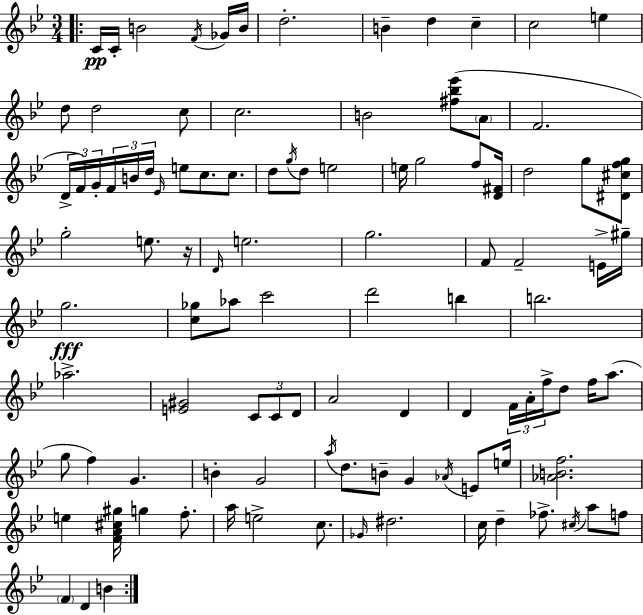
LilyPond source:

{
  \clef treble
  \numericTimeSignature
  \time 3/4
  \key bes \major
  \repeat volta 2 { \bar ".|:" c'16\pp c'16-. b'2 \acciaccatura { f'16 } ges'16 b'16 | d''2.-. | b'4-- d''4 c''4-- | c''2 e''4 | \break d''8 d''2 c''8 | c''2. | b'2 <fis'' bes'' ees'''>8( \parenthesize a'8 | f'2. | \break \tuplet 3/2 { d'16-> f'16) g'16-. } \tuplet 3/2 { f'16 b'16 d''16 } \grace { ees'16 } e''8 c''8. c''8. | d''8 \acciaccatura { g''16 } d''8 e''2 | e''16 g''2 f''8 <d' fis'>16 | d''2 g''8 <dis' cis'' f'' g''>8 | \break g''2-. e''8. r16 | \grace { d'16 } e''2. | g''2. | f'8 f'2-- e'16-> gis''16-- | \break g''2.\fff | <c'' ges''>8 aes''8 c'''2 | d'''2 b''4 | b''2. | \break aes''2.-> | <e' gis'>2 \tuplet 3/2 { c'8 c'8 d'8 } | a'2 d'4 | d'4 \tuplet 3/2 { f'16 a'16-. f''16-> } d''8 f''16 a''8.( | \break g''8 f''4) g'4. | b'4-. g'2 | \acciaccatura { a''16 } d''8. b'8-- g'4 \acciaccatura { aes'16 } e'8 e''16 | <aes' b' f''>2. | \break e''4 <f' a' cis'' gis''>16 g''4 f''8.-. | a''16 e''2-> c''8. | \grace { ges'16 } dis''2. | c''16 d''4-- fes''8.-> \acciaccatura { cis''16 } a''8 f''8 | \break \parenthesize f'4 d'4 b'4 | }
}